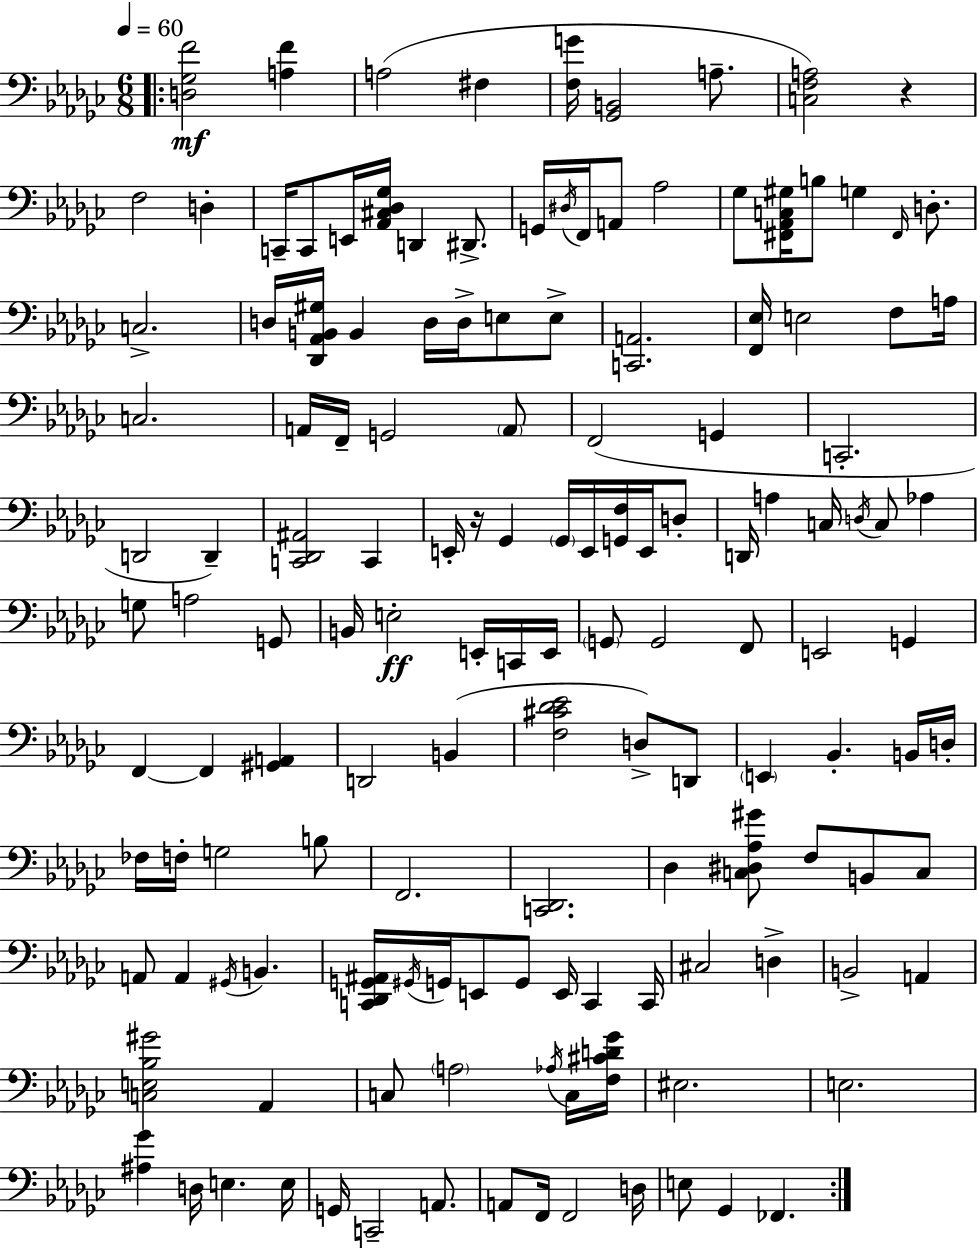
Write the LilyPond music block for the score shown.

{
  \clef bass
  \numericTimeSignature
  \time 6/8
  \key ees \minor
  \tempo 4 = 60
  \repeat volta 2 { \bar ".|:" <d ges f'>2\mf <a f'>4 | a2( fis4 | <f g'>16 <ges, b,>2 a8.-- | <c f a>2) r4 | \break f2 d4-. | c,16-- c,8 e,16 <aes, cis des ges>16 d,4 dis,8.-> | g,16 \acciaccatura { dis16 } f,16 a,8 aes2 | ges8 <fis, aes, c gis>16 b8 g4 \grace { fis,16 } d8.-. | \break c2.-> | d16 <des, aes, b, gis>16 b,4 d16 d16-> e8 e8-> | <c, a,>2. | <f, ees>16 e2 f8 a16 | \break c2. | a,16 f,16-- g,2 \parenthesize a,8 | f,2( g,4 | c,2.-. | \break d,2 d,4--) | <c, des, ais,>2 c,4 | e,16-. r16 ges,4 \parenthesize ges,16 e,16 <g, f>16 e,16 d8-. | d,16 a4 c16 \acciaccatura { d16 } c8 aes4 | \break g8 a2 g,8 | b,16 e2-.\ff e,16-. c,16 e,16 | \parenthesize g,8 g,2 f,8 | e,2 g,4 | \break f,4~ f,4 <gis, a,>4 | d,2 b,4( | <f cis' des' ees'>2 d8->) d,8 | \parenthesize e,4 bes,4.-. b,16 d16-. | \break fes16 f16-. g2 b8 | f,2. | <c, des,>2. | des4 <c dis aes gis'>8 f8 b,8 c8 | \break a,8 a,4 \acciaccatura { gis,16 } b,4. | <c, des, g, ais,>16 \acciaccatura { gis,16 } g,16 e,8 g,8 e,16 c,4 c,16 | cis2 d4-> | b,2-> a,4 | \break <c e bes gis'>2 aes,4 | c8 \parenthesize a2 \acciaccatura { aes16 } c16 <f cis' d' ges'>16 | eis2. | e2. | \break <ais ges'>4 d16 e4. e16 | g,16 c,2-- a,8. | a,8 f,16 f,2 d16 | e8 ges,4 fes,4. | \break }
}